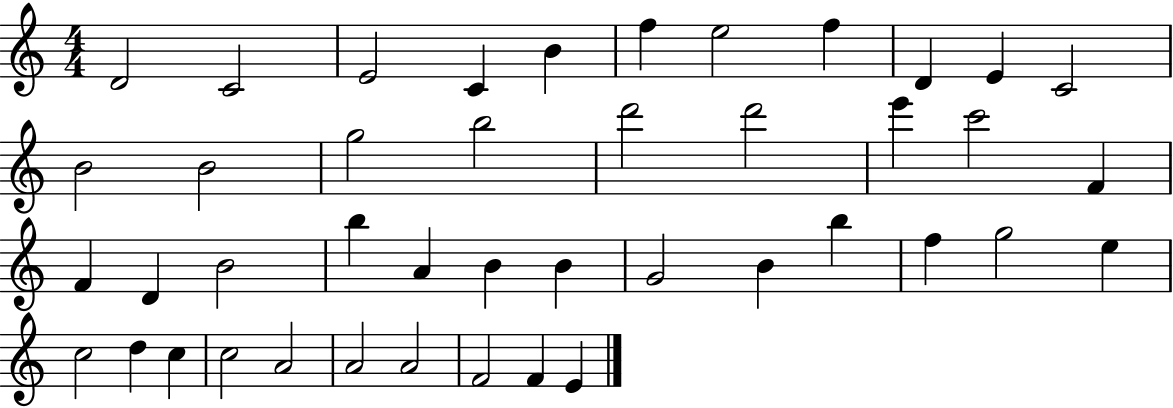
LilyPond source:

{
  \clef treble
  \numericTimeSignature
  \time 4/4
  \key c \major
  d'2 c'2 | e'2 c'4 b'4 | f''4 e''2 f''4 | d'4 e'4 c'2 | \break b'2 b'2 | g''2 b''2 | d'''2 d'''2 | e'''4 c'''2 f'4 | \break f'4 d'4 b'2 | b''4 a'4 b'4 b'4 | g'2 b'4 b''4 | f''4 g''2 e''4 | \break c''2 d''4 c''4 | c''2 a'2 | a'2 a'2 | f'2 f'4 e'4 | \break \bar "|."
}